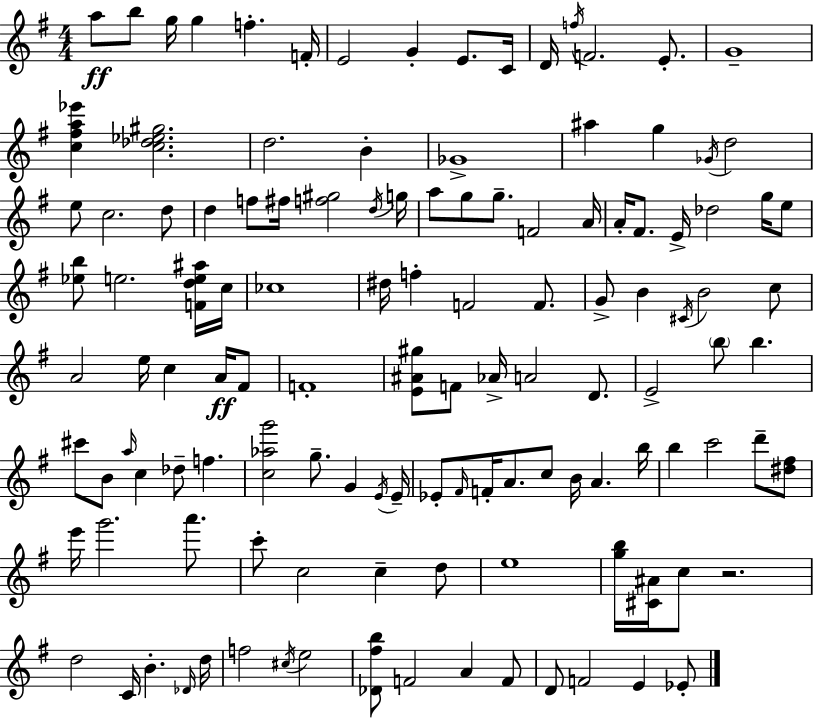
A5/e B5/e G5/s G5/q F5/q. F4/s E4/h G4/q E4/e. C4/s D4/s {F5/s} F4/h. E4/e. G4/w [C5,F#5,A5,Eb6]/q [C5,Db5,Eb5,G#5]/h. D5/h. B4/q Gb4/w A#5/q G5/q {Gb4/s} D5/h E5/e C5/h. D5/e D5/q F5/e F#5/s [F5,G#5]/h {D5/s} G5/s A5/e G5/e G5/e. F4/h A4/s A4/s F#4/e. E4/s Db5/h G5/s E5/e [Eb5,B5]/e E5/h. [F4,D5,E5,A#5]/s C5/s Cb5/w D#5/s F5/q F4/h F4/e. G4/e B4/q {C#4/s} B4/h C5/e A4/h E5/s C5/q A4/s F#4/e F4/w [E4,A#4,G#5]/e F4/e Ab4/s A4/h D4/e. E4/h B5/e B5/q. C#6/e B4/e {A5/s} C5/q Db5/e F5/q. [C5,Ab5,G6]/h G5/e. G4/q {E4/s} E4/s Eb4/e {F#4/s} F4/s A4/e. C5/e B4/s A4/q. B5/s B5/q C6/h D6/e [D#5,F#5]/e E6/s G6/h. A6/e. C6/e C5/h C5/q D5/e E5/w [G5,B5]/s [C#4,A#4]/s C5/e R/h. D5/h C4/s B4/q. {Db4/s} D5/s F5/h {C#5/s} E5/h [Db4,F#5,B5]/e F4/h A4/q F4/e D4/e F4/h E4/q Eb4/e